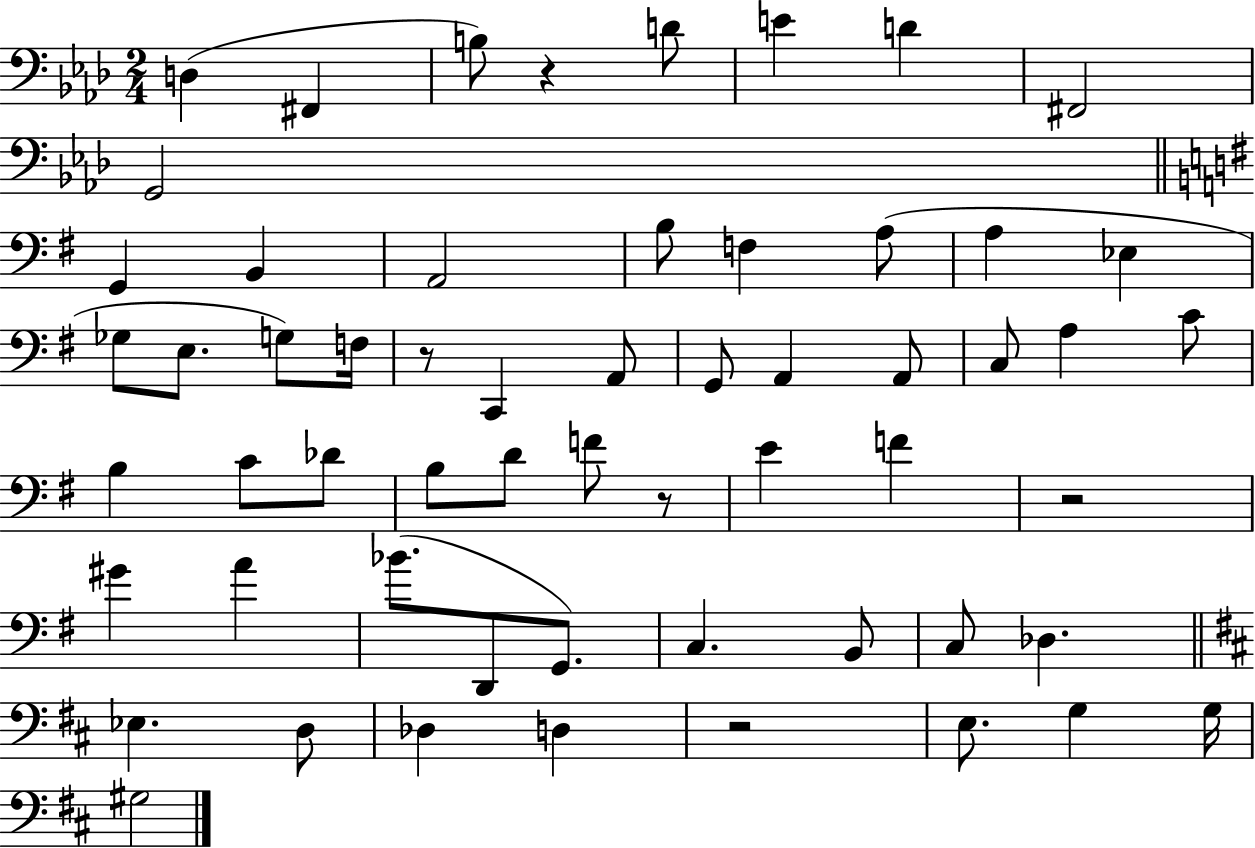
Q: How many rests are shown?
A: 5